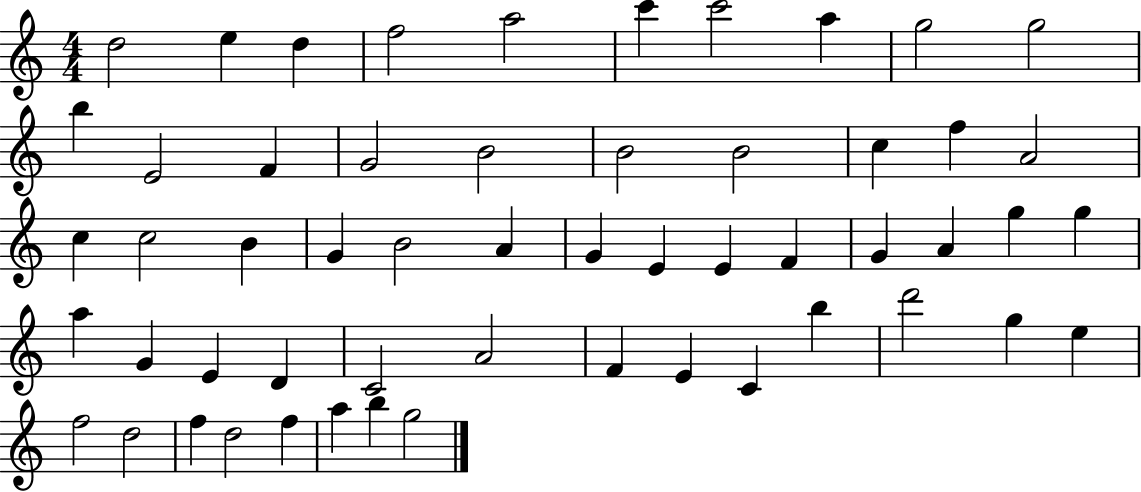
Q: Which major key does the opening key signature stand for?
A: C major